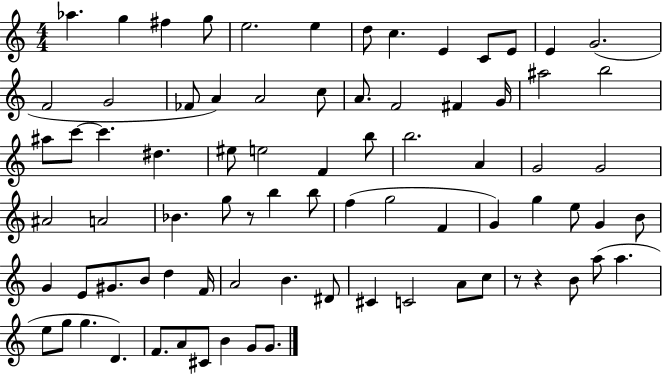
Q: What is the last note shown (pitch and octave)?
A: G4